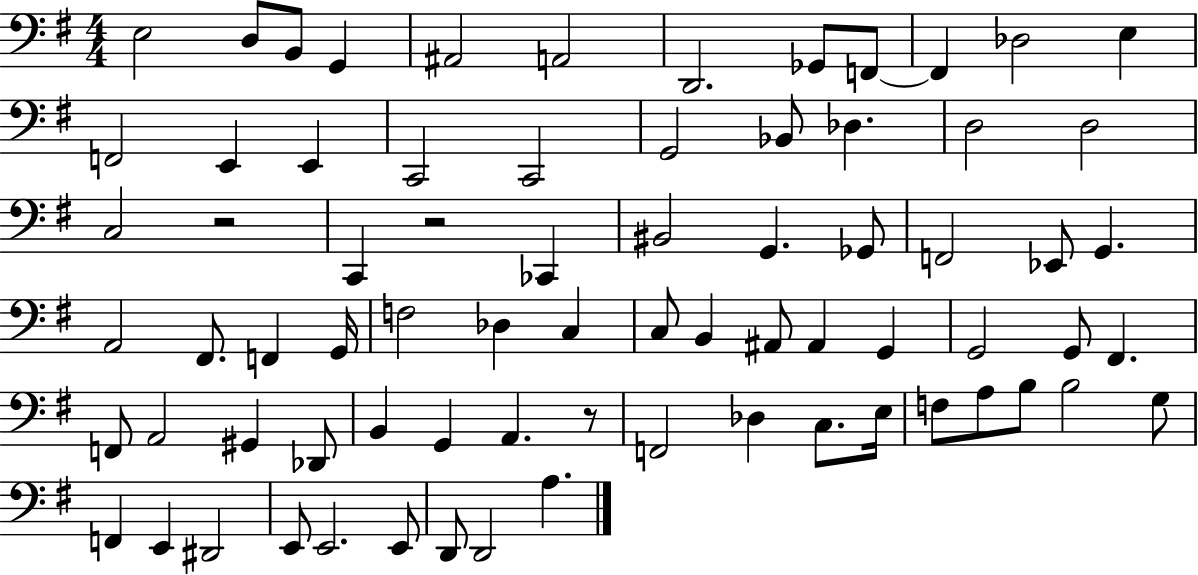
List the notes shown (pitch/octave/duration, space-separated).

E3/h D3/e B2/e G2/q A#2/h A2/h D2/h. Gb2/e F2/e F2/q Db3/h E3/q F2/h E2/q E2/q C2/h C2/h G2/h Bb2/e Db3/q. D3/h D3/h C3/h R/h C2/q R/h Cb2/q B#2/h G2/q. Gb2/e F2/h Eb2/e G2/q. A2/h F#2/e. F2/q G2/s F3/h Db3/q C3/q C3/e B2/q A#2/e A#2/q G2/q G2/h G2/e F#2/q. F2/e A2/h G#2/q Db2/e B2/q G2/q A2/q. R/e F2/h Db3/q C3/e. E3/s F3/e A3/e B3/e B3/h G3/e F2/q E2/q D#2/h E2/e E2/h. E2/e D2/e D2/h A3/q.